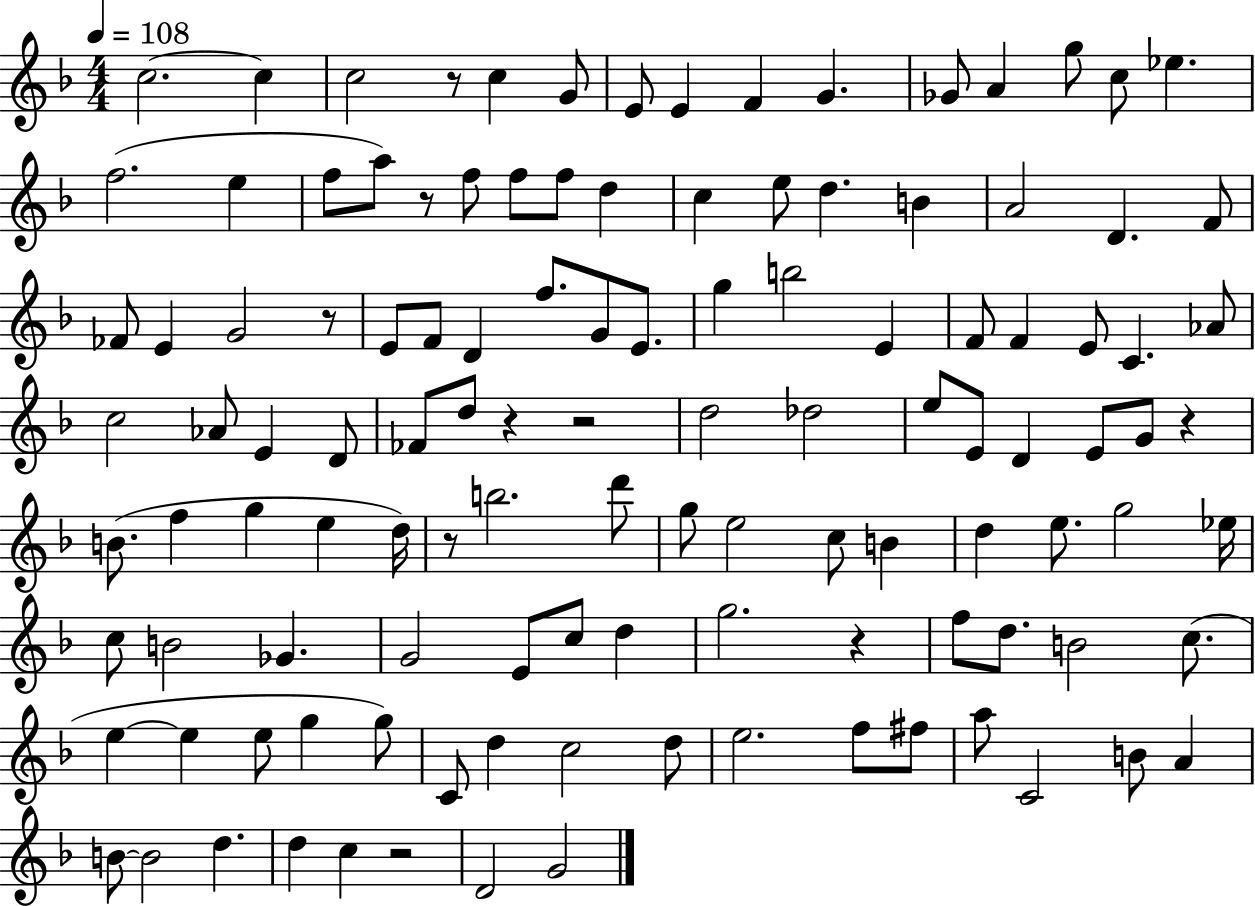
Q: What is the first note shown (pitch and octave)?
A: C5